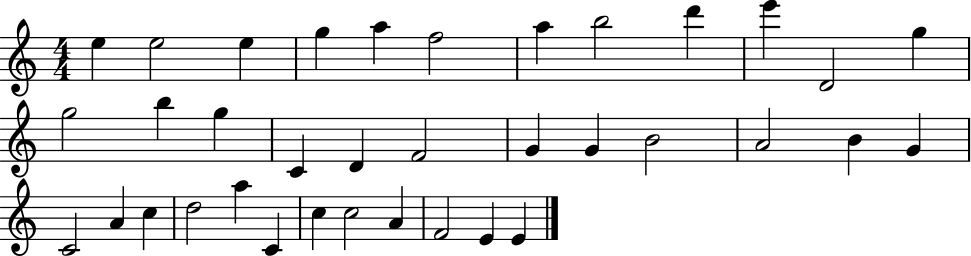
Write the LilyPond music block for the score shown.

{
  \clef treble
  \numericTimeSignature
  \time 4/4
  \key c \major
  e''4 e''2 e''4 | g''4 a''4 f''2 | a''4 b''2 d'''4 | e'''4 d'2 g''4 | \break g''2 b''4 g''4 | c'4 d'4 f'2 | g'4 g'4 b'2 | a'2 b'4 g'4 | \break c'2 a'4 c''4 | d''2 a''4 c'4 | c''4 c''2 a'4 | f'2 e'4 e'4 | \break \bar "|."
}